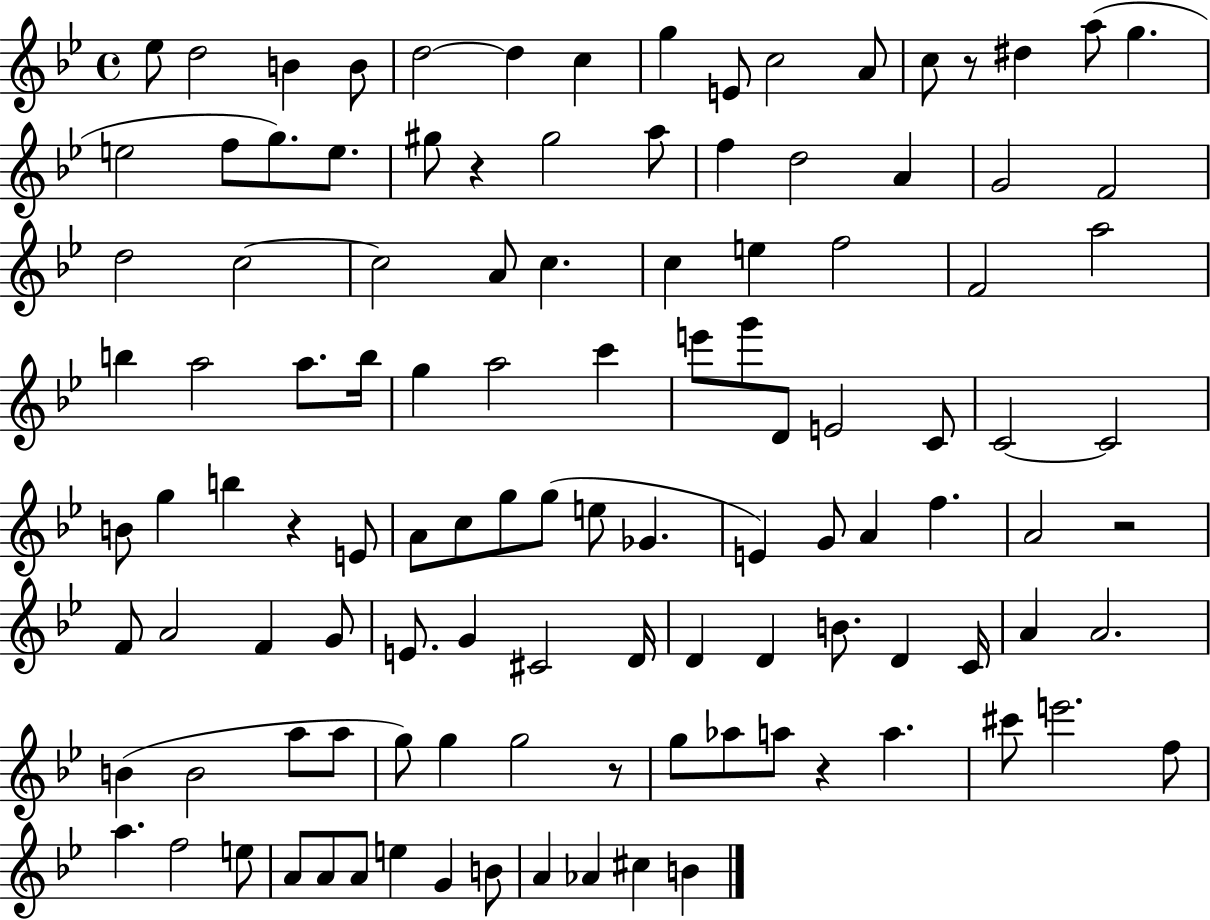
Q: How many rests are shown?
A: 6